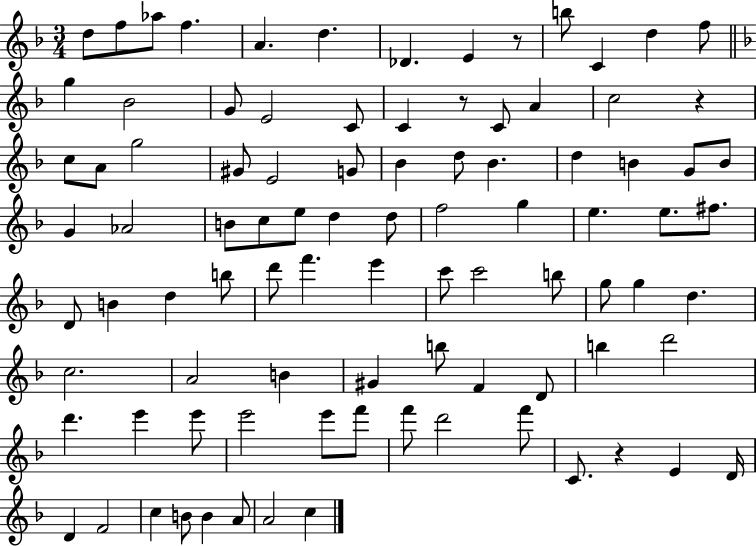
{
  \clef treble
  \numericTimeSignature
  \time 3/4
  \key f \major
  d''8 f''8 aes''8 f''4. | a'4. d''4. | des'4. e'4 r8 | b''8 c'4 d''4 f''8 | \break \bar "||" \break \key d \minor g''4 bes'2 | g'8 e'2 c'8 | c'4 r8 c'8 a'4 | c''2 r4 | \break c''8 a'8 g''2 | gis'8 e'2 g'8 | bes'4 d''8 bes'4. | d''4 b'4 g'8 b'8 | \break g'4 aes'2 | b'8 c''8 e''8 d''4 d''8 | f''2 g''4 | e''4. e''8. fis''8. | \break d'8 b'4 d''4 b''8 | d'''8 f'''4. e'''4 | c'''8 c'''2 b''8 | g''8 g''4 d''4. | \break c''2. | a'2 b'4 | gis'4 b''8 f'4 d'8 | b''4 d'''2 | \break d'''4. e'''4 e'''8 | e'''2 e'''8 f'''8 | f'''8 d'''2 f'''8 | c'8. r4 e'4 d'16 | \break d'4 f'2 | c''4 b'8 b'4 a'8 | a'2 c''4 | \bar "|."
}